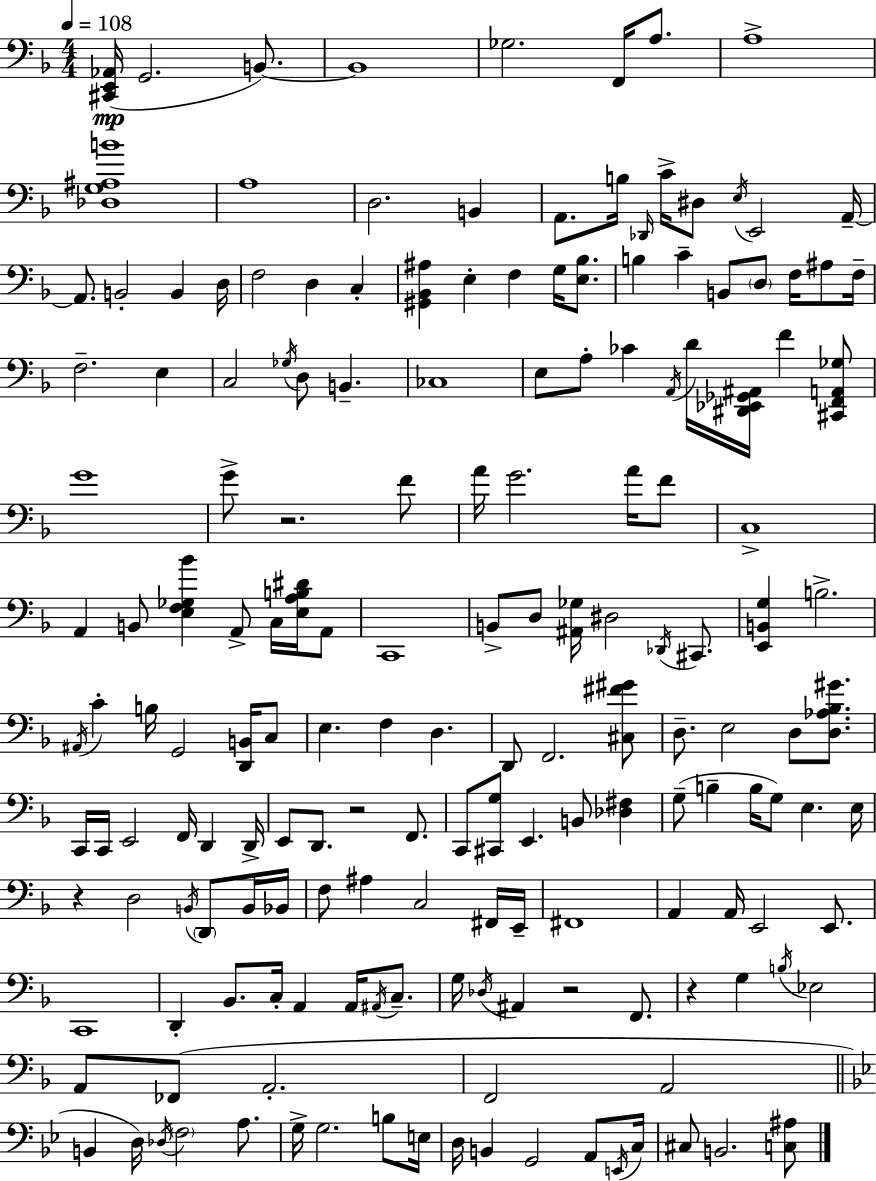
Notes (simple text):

[C#2,E2,Ab2]/s G2/h. B2/e. B2/w Gb3/h. F2/s A3/e. A3/w [Db3,G3,A#3,B4]/w A3/w D3/h. B2/q A2/e. B3/s {Db2/s} C4/s D#3/e {E3/s} E2/h A2/s A2/e. B2/h B2/q D3/s F3/h D3/q C3/q [G#2,Bb2,A#3]/q E3/q F3/q G3/s [E3,Bb3]/e. B3/q C4/q B2/e D3/e F3/s A#3/e F3/s F3/h. E3/q C3/h {Gb3/s} D3/e B2/q. Cb3/w E3/e A3/e Cb4/q {A2/s} D4/s [D#2,Eb2,Gb2,A#2]/s F4/q [C#2,F2,A2,Gb3]/e G4/w G4/e R/h. F4/e A4/s G4/h. A4/s F4/e C3/w A2/q B2/e [E3,F3,Gb3,Bb4]/q A2/e C3/s [E3,A3,B3,D#4]/s A2/e C2/w B2/e D3/e [A#2,Gb3]/s D#3/h {Db2/s} C#2/e. [E2,B2,G3]/q B3/h. {A#2/s} C4/q B3/s G2/h [D2,B2]/s C3/e E3/q. F3/q D3/q. D2/e F2/h. [C#3,F#4,G#4]/e D3/e. E3/h D3/e [D3,Ab3,Bb3,G#4]/e. C2/s C2/s E2/h F2/s D2/q D2/s E2/e D2/e. R/h F2/e. C2/e [C#2,G3]/e E2/q. B2/e [Db3,F#3]/q G3/e B3/q B3/s G3/e E3/q. E3/s R/q D3/h {B2/s} D2/e B2/s Bb2/s F3/e A#3/q C3/h F#2/s E2/s F#2/w A2/q A2/s E2/h E2/e. C2/w D2/q Bb2/e. C3/s A2/q A2/s {A#2/s} C3/e. G3/s {Db3/s} A#2/q R/h F2/e. R/q G3/q {B3/s} Eb3/h A2/e Fb2/e A2/h. F2/h A2/h B2/q D3/s {Db3/s} F3/h A3/e. G3/s G3/h. B3/e E3/s D3/s B2/q G2/h A2/e {E2/s} C3/s C#3/e B2/h. [C3,A#3]/e